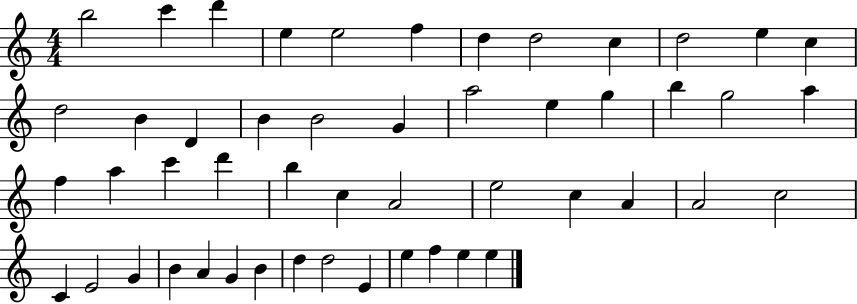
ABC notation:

X:1
T:
M:4/4
L:1/8
K:C
b4 c'2 d'2 | e2 e4 f2 | d2 d4 c2 | d4 e2 c2 |
d4 B2 D2 | B2 B4 G2 | a4 e2 g2 | b2 g4 a2 |
f2 a2 c'2 d'2 | b2 c2 A4 | e4 c2 A2 | A4 c4 |
C2 E4 G2 | B2 A2 G2 B2 | d2 d4 E2 | e2 f2 e2 e2 |]